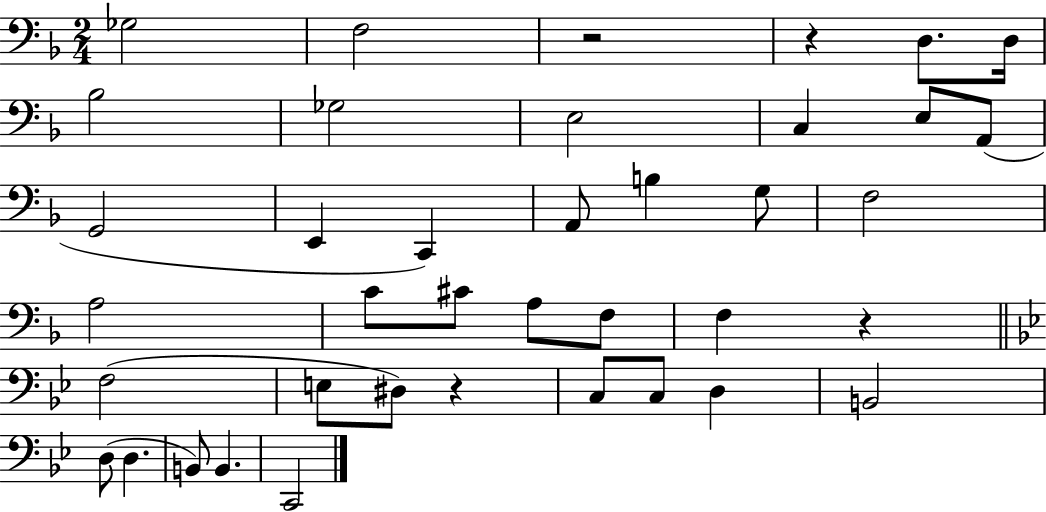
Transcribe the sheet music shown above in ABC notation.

X:1
T:
M:2/4
L:1/8
K:F clef=bass
_G,4 | F,4 | z4 | z2 D,3/2 D,/2 |
B,4 | _G,4 | E,4 | C,2 E, (A,, |
G,,4 | E,,2 C,,2) | A,, =B,2 G, | F,4 |
A,4 | C ^C A, F, | F,2 z2 ||
K:Bb clef=bass
(F,4 | =E, ^D,) z2 | C, C, D,2 | =B,,4 |
(D, D,3 | =B,,) =B,,3 | C,,4 |]